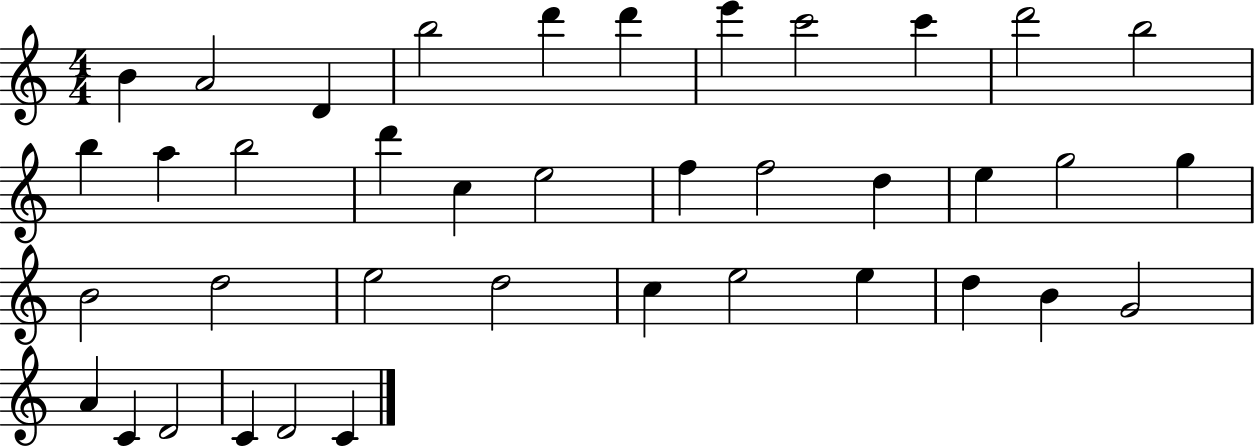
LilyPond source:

{
  \clef treble
  \numericTimeSignature
  \time 4/4
  \key c \major
  b'4 a'2 d'4 | b''2 d'''4 d'''4 | e'''4 c'''2 c'''4 | d'''2 b''2 | \break b''4 a''4 b''2 | d'''4 c''4 e''2 | f''4 f''2 d''4 | e''4 g''2 g''4 | \break b'2 d''2 | e''2 d''2 | c''4 e''2 e''4 | d''4 b'4 g'2 | \break a'4 c'4 d'2 | c'4 d'2 c'4 | \bar "|."
}